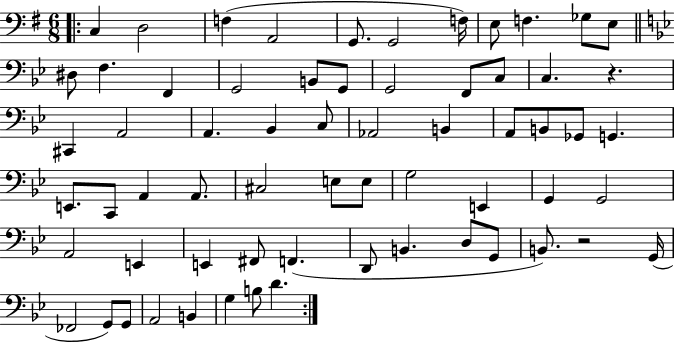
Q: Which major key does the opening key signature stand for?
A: G major